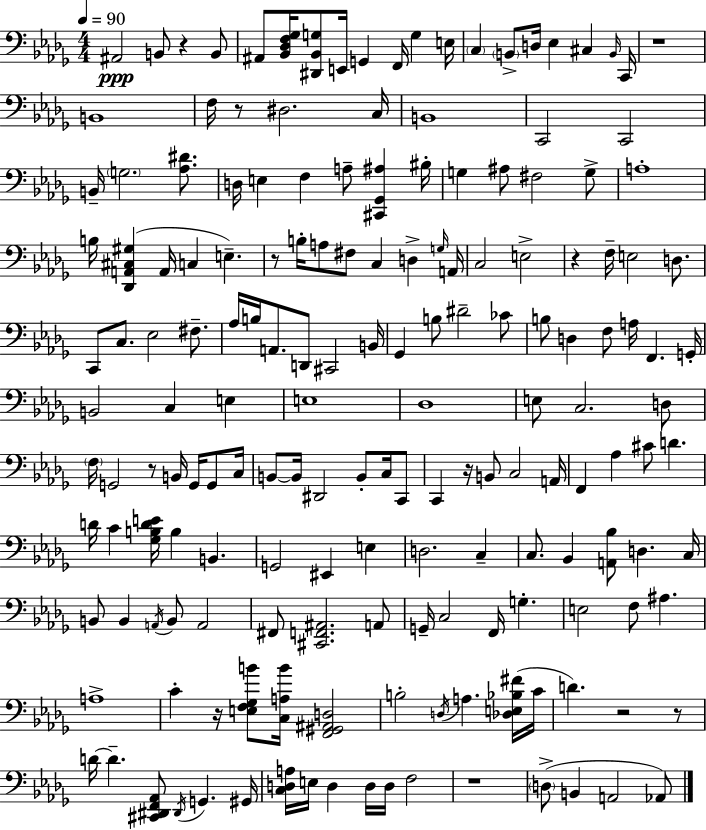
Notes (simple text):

A#2/h B2/e R/q B2/e A#2/e [Bb2,Db3,F3,Gb3]/s [D#2,Bb2,G3]/e E2/s G2/q F2/s G3/q E3/s C3/q B2/e D3/s Eb3/q C#3/q {B2/s} C2/s R/w B2/w F3/s R/e D#3/h. C3/s B2/w C2/h C2/h B2/s G3/h. [Ab3,D#4]/e. D3/s E3/q F3/q A3/e [C#2,Gb2,A#3]/q B#3/s G3/q A#3/e F#3/h G3/e A3/w B3/s [Db2,A2,C#3,G#3]/q A2/s C3/q E3/q. R/e B3/s A3/e F#3/e C3/q D3/q {G3/s} A2/s C3/h E3/h R/q F3/s E3/h D3/e. C2/e C3/e. Eb3/h F#3/e. Ab3/s B3/s A2/e. D2/e C#2/h B2/s Gb2/q B3/e D#4/h Cb4/e B3/e D3/q F3/e A3/s F2/q. G2/s B2/h C3/q E3/q E3/w Db3/w E3/e C3/h. D3/e F3/s G2/h R/e B2/s G2/s G2/e C3/s B2/e B2/s D#2/h B2/e C3/s C2/e C2/q R/s B2/e C3/h A2/s F2/q Ab3/q C#4/e D4/q. D4/s C4/q [Gb3,B3,D4,E4]/s B3/q B2/q. G2/h E#2/q E3/q D3/h. C3/q C3/e. Bb2/q [A2,Bb3]/e D3/q. C3/s B2/e B2/q {A2/s} B2/e A2/h F#2/e [C#2,F2,A#2]/h. A2/e G2/s C3/h F2/s G3/q. E3/h F3/e A#3/q. A3/w C4/q R/s [E3,F3,Gb3,B4]/e [C3,A3,B4]/s [F2,G#2,A#2,D3]/h B3/h {D3/s} A3/q. [Db3,E3,Bb3,F#4]/s C4/s D4/q. R/h R/e D4/s D4/q. [C#2,D#2,F2,Ab2]/e {D#2/s} G2/q. G#2/s [C3,D3,A3]/s E3/s D3/q D3/s D3/s F3/h R/w D3/e B2/q A2/h Ab2/e